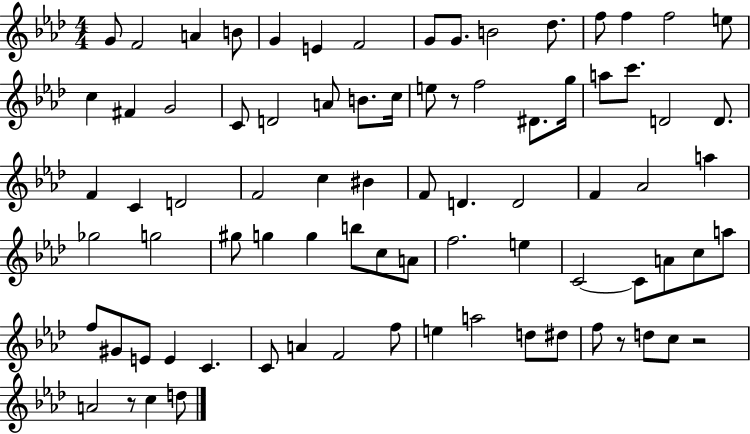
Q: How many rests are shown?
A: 4